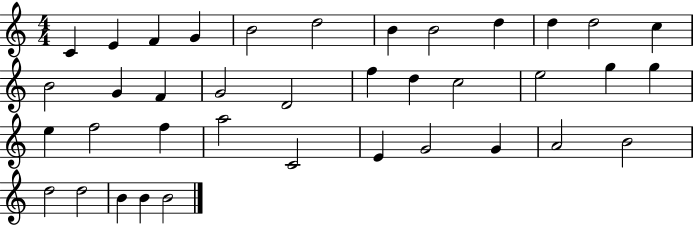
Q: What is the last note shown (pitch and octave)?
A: B4